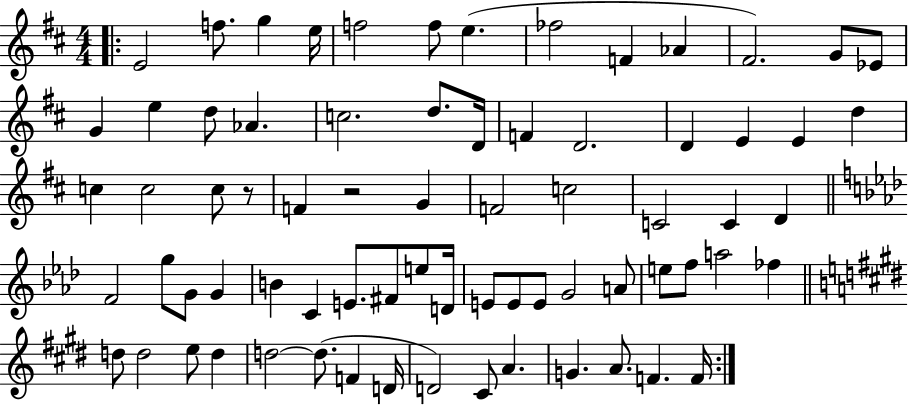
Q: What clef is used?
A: treble